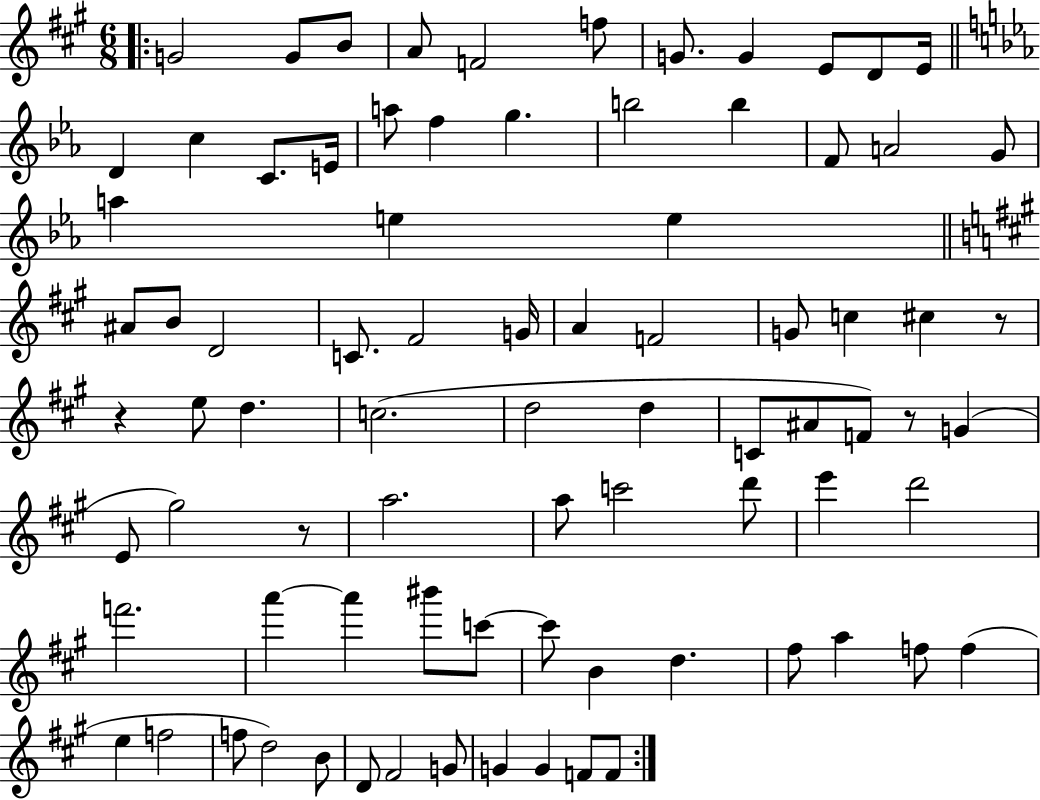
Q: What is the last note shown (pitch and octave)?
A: F4